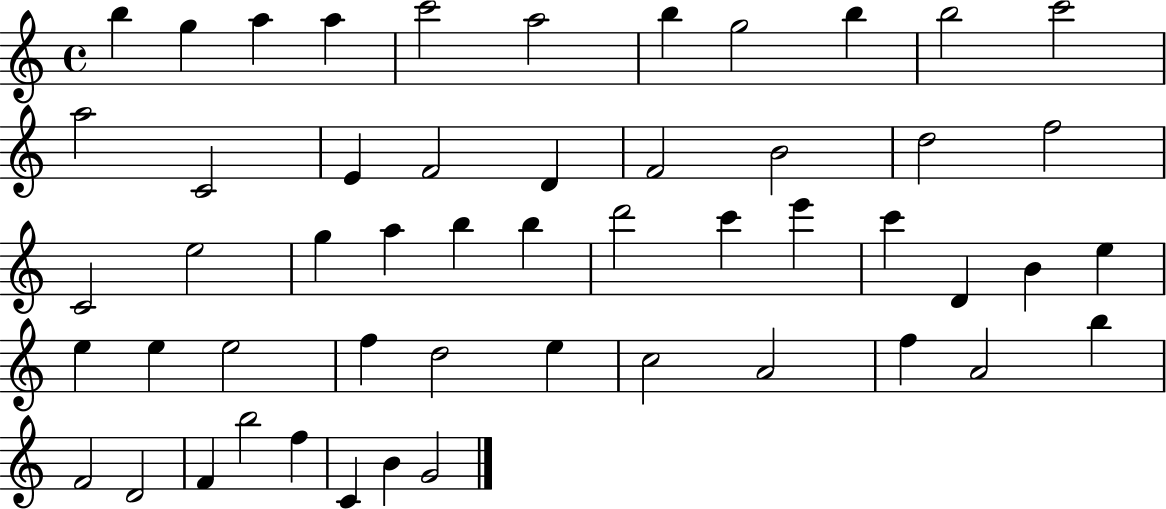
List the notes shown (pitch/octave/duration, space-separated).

B5/q G5/q A5/q A5/q C6/h A5/h B5/q G5/h B5/q B5/h C6/h A5/h C4/h E4/q F4/h D4/q F4/h B4/h D5/h F5/h C4/h E5/h G5/q A5/q B5/q B5/q D6/h C6/q E6/q C6/q D4/q B4/q E5/q E5/q E5/q E5/h F5/q D5/h E5/q C5/h A4/h F5/q A4/h B5/q F4/h D4/h F4/q B5/h F5/q C4/q B4/q G4/h